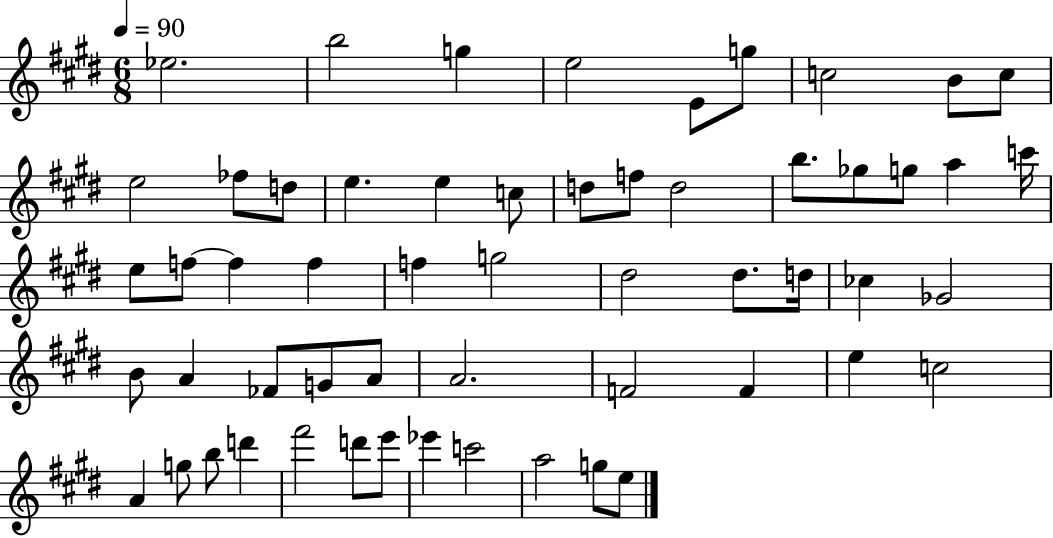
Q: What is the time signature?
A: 6/8